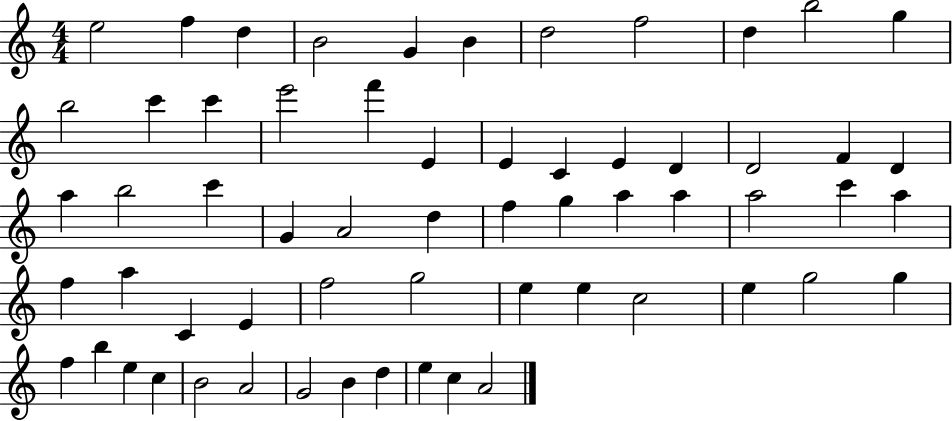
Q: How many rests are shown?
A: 0